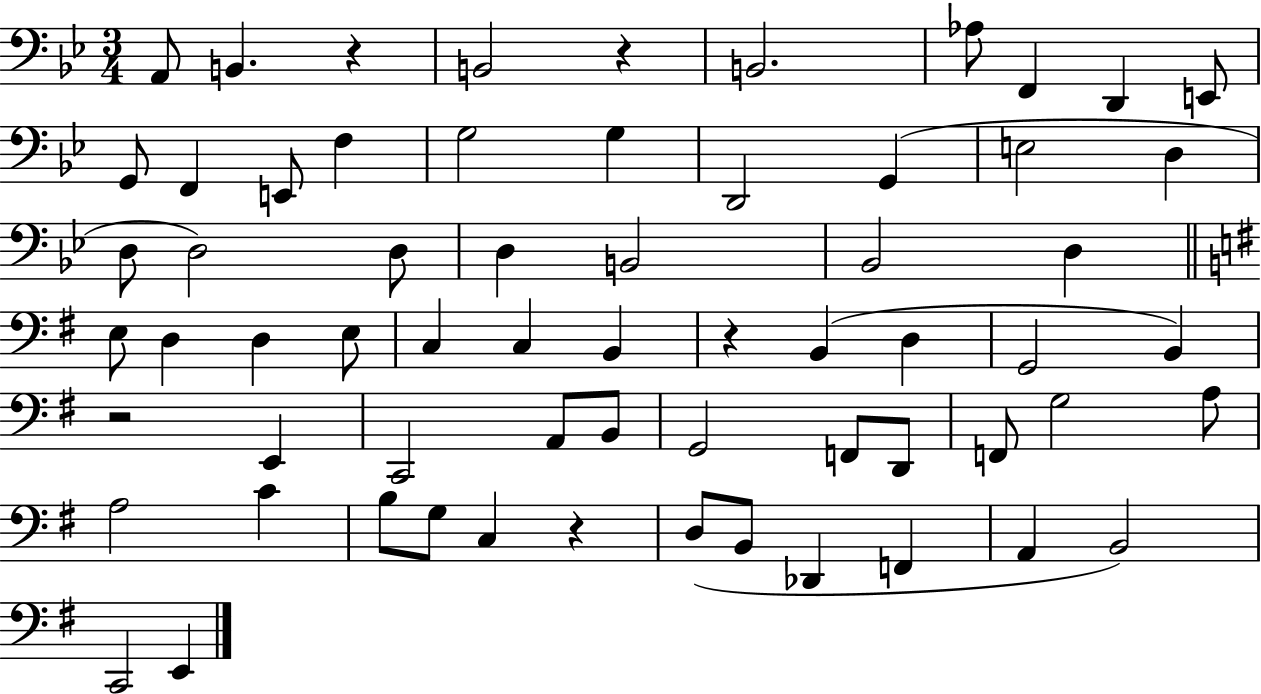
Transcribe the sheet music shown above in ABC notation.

X:1
T:
M:3/4
L:1/8
K:Bb clef=bass
A,, =B,,3 z2 | =B,,4 z2 | =B,,6 | _A, F,,2 D,,2 =E,, |
G,, F,,2 =E,, F,2 | G,4 G,2 | D,,4 (G,,2 | =E,4 D,2 |
D, D,4) D, | D,2 =B,,4 | B,,4 D,2 ||
K:Em clef=bass
E, D,2 D,2 E, | C,2 C,2 B,,2 | z2 (B,,2 D,2 | G,,4 B,,2) |
z4 E,,2 | C,,4 A,, B,, | G,,4 =F,, D,, | =F,, G,4 A, |
A,4 C2 | B, G, C,2 z2 | (D, B,, _D,,2 =F,,2 | A,,2 B,,4) |
C,,4 E,,2 |]